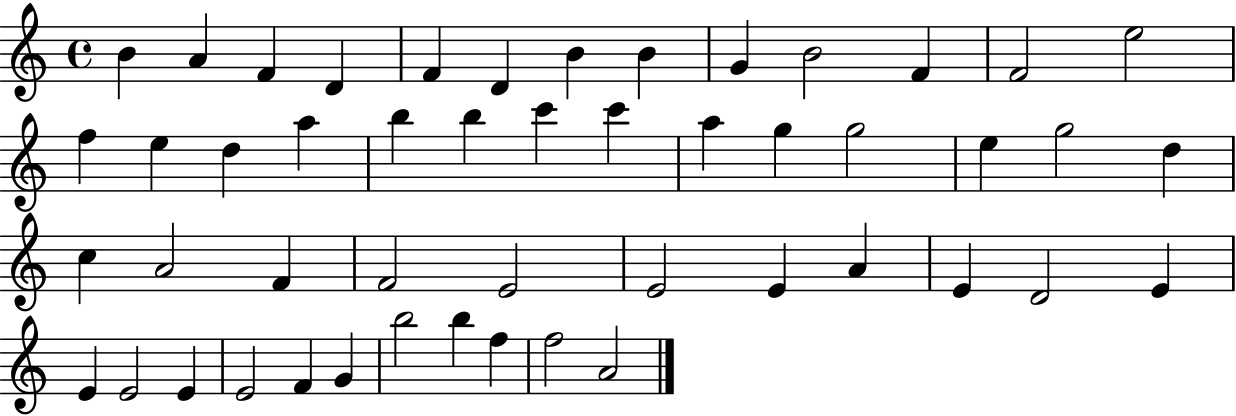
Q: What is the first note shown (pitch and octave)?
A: B4